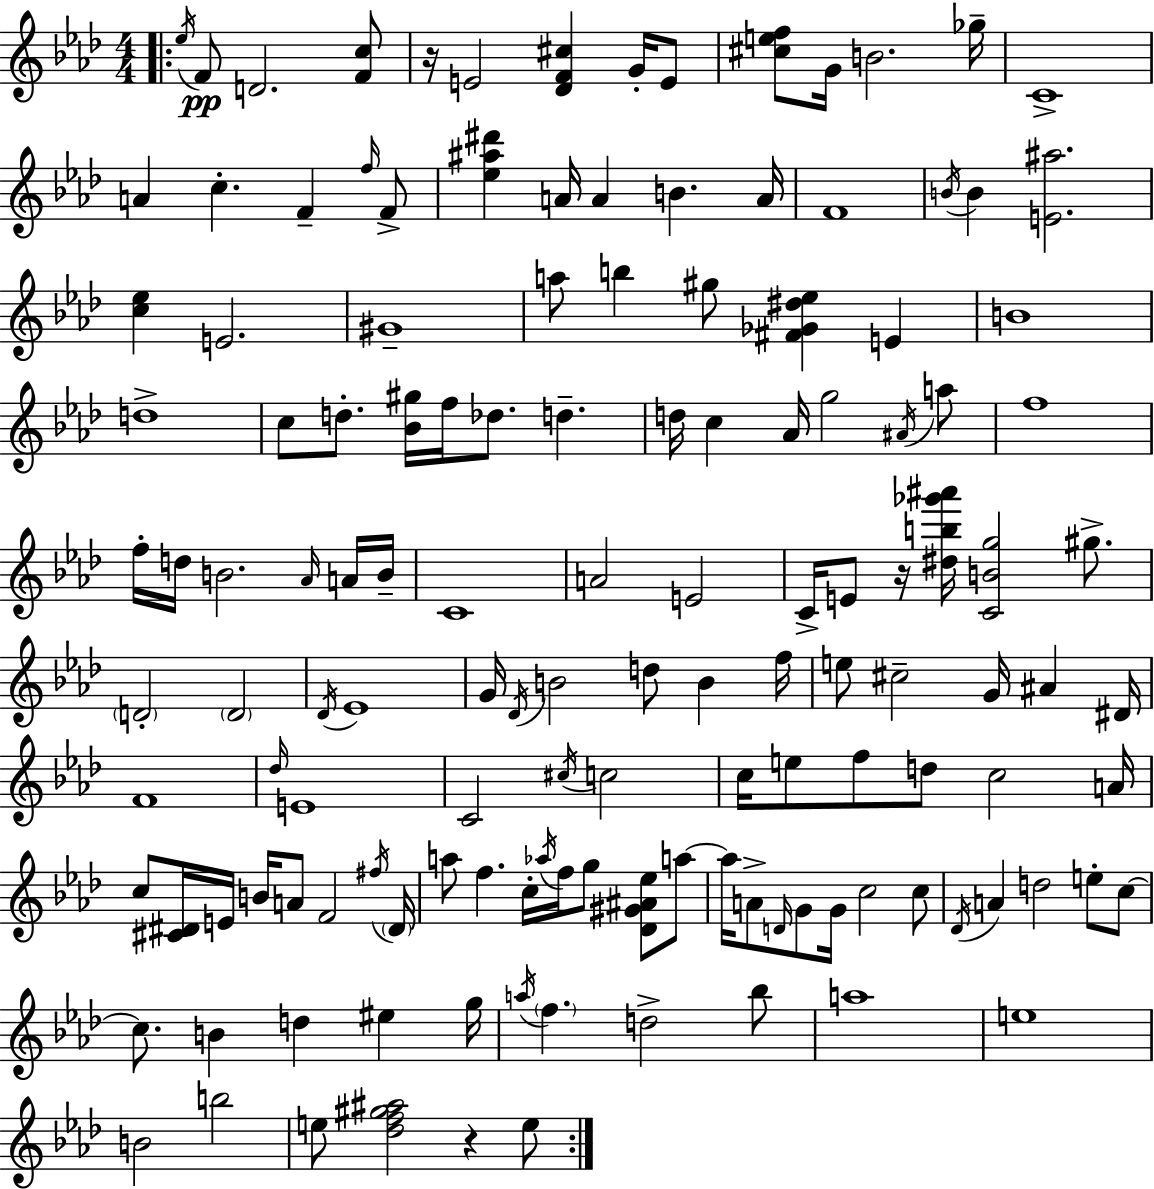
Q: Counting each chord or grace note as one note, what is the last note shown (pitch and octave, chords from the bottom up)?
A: E5